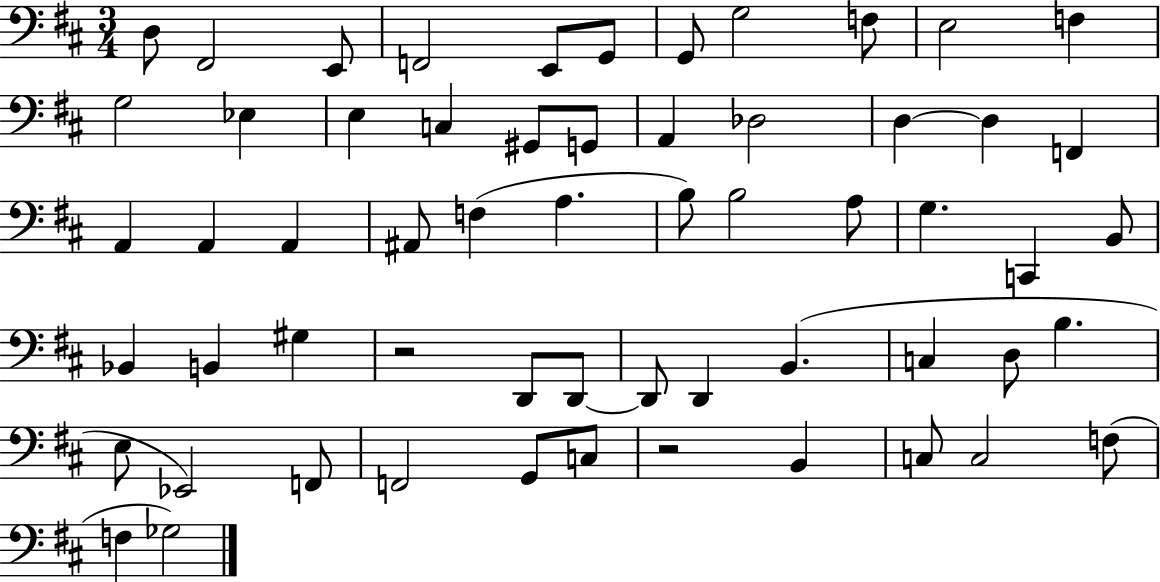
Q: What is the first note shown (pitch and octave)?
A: D3